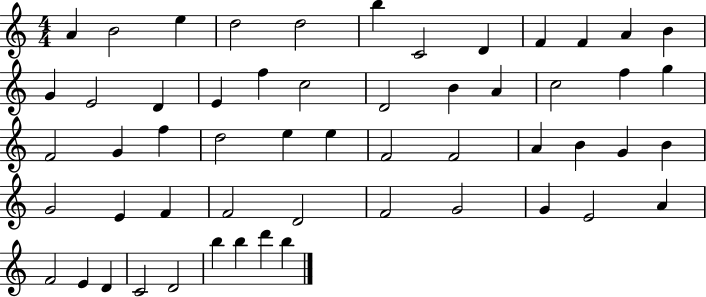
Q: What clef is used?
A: treble